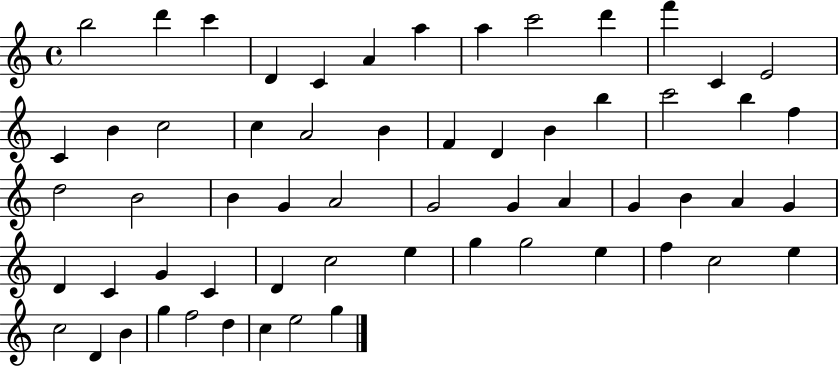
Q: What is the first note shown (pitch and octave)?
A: B5